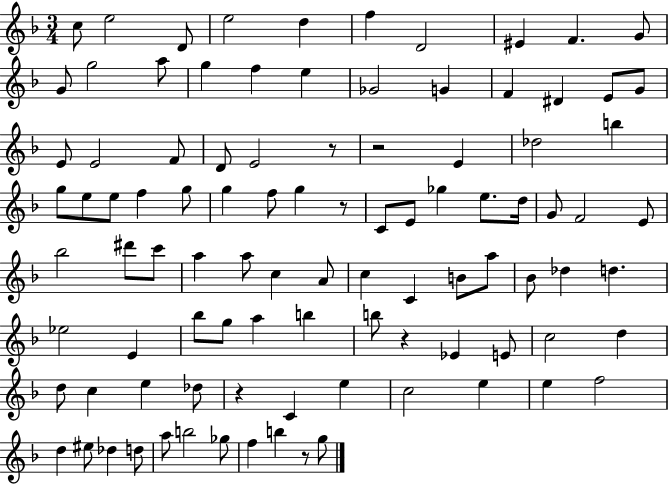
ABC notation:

X:1
T:
M:3/4
L:1/8
K:F
c e4 D | e4 d2 | f2 D4 | ^E2 F3 G |
G g4 a | g2 f2 e2 | _G4 =G2 | F2 ^D2 E G |
E E4 F | D E4 z | z4 E2 | _d4 =b2 |
g e e f2 g | g2 f g2 z | C E _g2 e3/2 d/2 | G F4 E |
b4 ^d' c' | a2 a c2 A | c2 C2 =B a | B _d2 =d3 |
_e4 =E2 | b g a2 =b2 | =b z2 _E2 =E | c4 d2 |
d c2 e2 _d | z2 C2 e2 | c4 e2 | e2 f4 |
d2 ^e _d2 =d | a =b4 _g | f2 =b2 z g |]